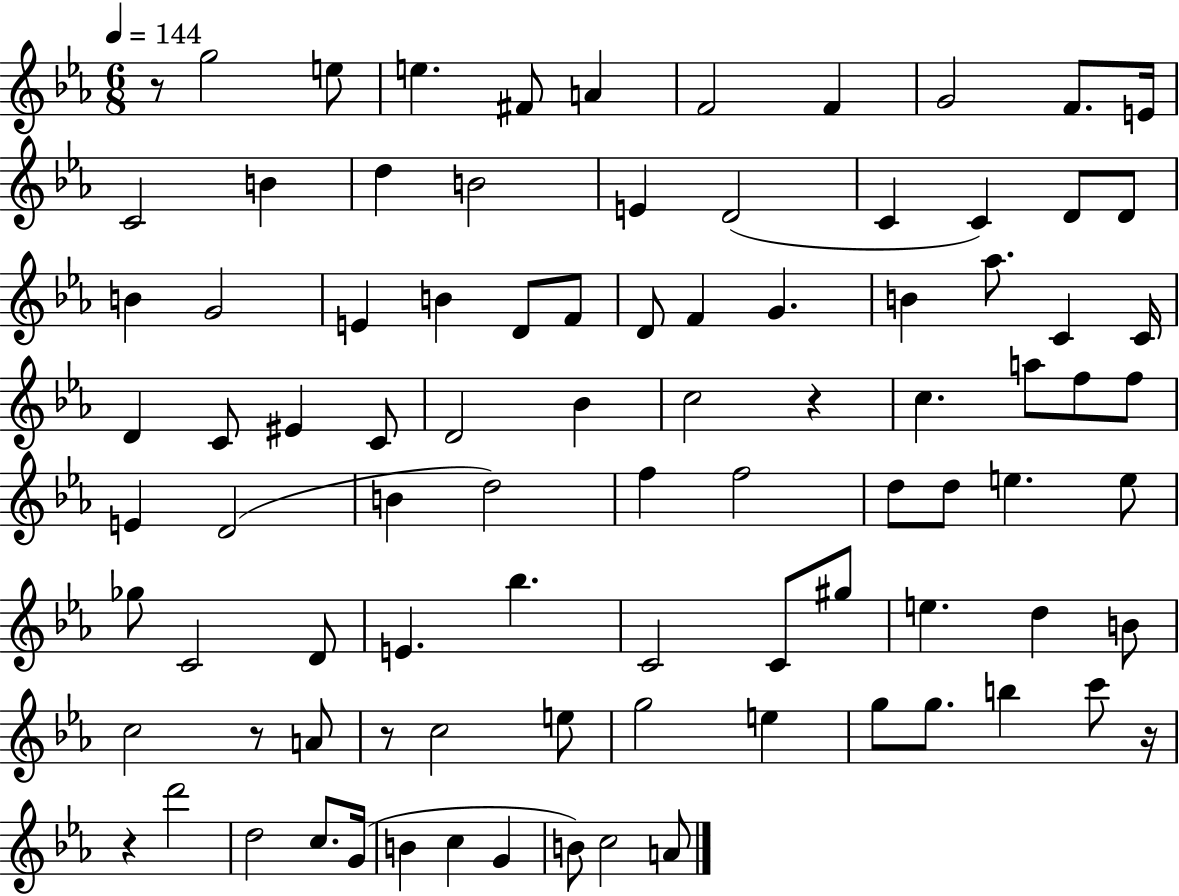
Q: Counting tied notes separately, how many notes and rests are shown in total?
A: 91